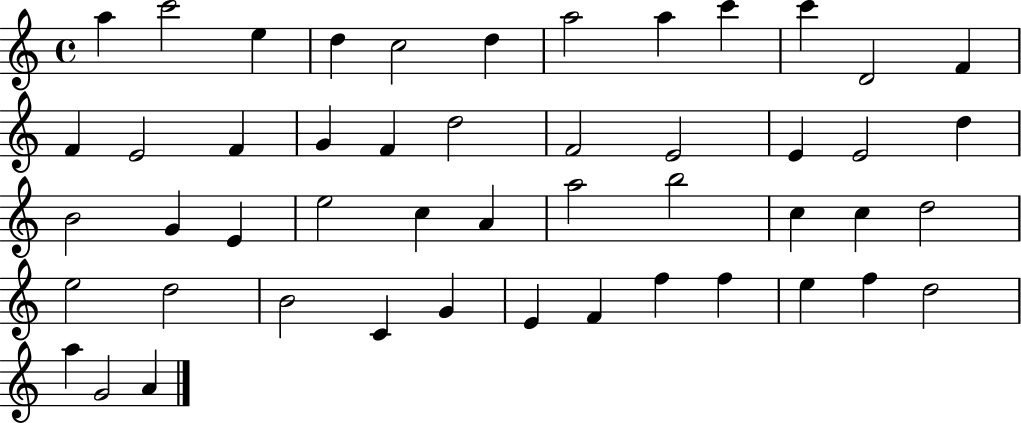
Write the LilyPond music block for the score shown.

{
  \clef treble
  \time 4/4
  \defaultTimeSignature
  \key c \major
  a''4 c'''2 e''4 | d''4 c''2 d''4 | a''2 a''4 c'''4 | c'''4 d'2 f'4 | \break f'4 e'2 f'4 | g'4 f'4 d''2 | f'2 e'2 | e'4 e'2 d''4 | \break b'2 g'4 e'4 | e''2 c''4 a'4 | a''2 b''2 | c''4 c''4 d''2 | \break e''2 d''2 | b'2 c'4 g'4 | e'4 f'4 f''4 f''4 | e''4 f''4 d''2 | \break a''4 g'2 a'4 | \bar "|."
}